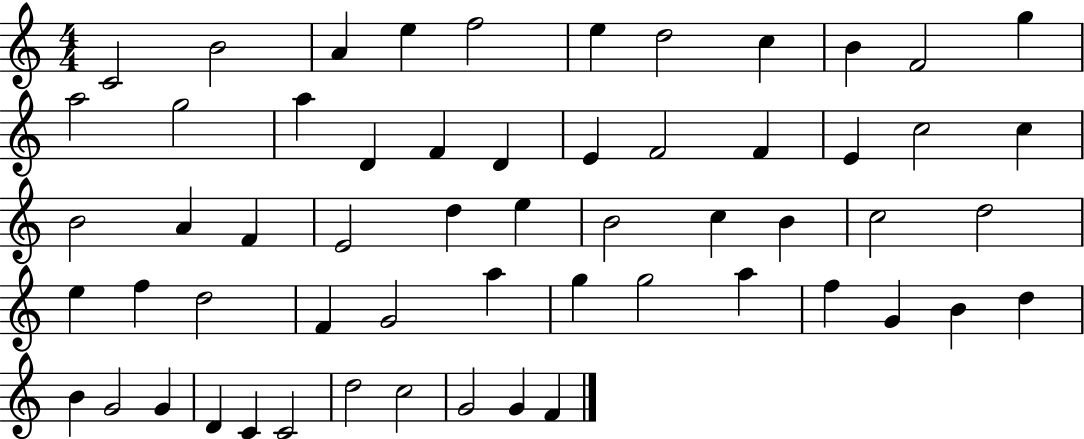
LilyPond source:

{
  \clef treble
  \numericTimeSignature
  \time 4/4
  \key c \major
  c'2 b'2 | a'4 e''4 f''2 | e''4 d''2 c''4 | b'4 f'2 g''4 | \break a''2 g''2 | a''4 d'4 f'4 d'4 | e'4 f'2 f'4 | e'4 c''2 c''4 | \break b'2 a'4 f'4 | e'2 d''4 e''4 | b'2 c''4 b'4 | c''2 d''2 | \break e''4 f''4 d''2 | f'4 g'2 a''4 | g''4 g''2 a''4 | f''4 g'4 b'4 d''4 | \break b'4 g'2 g'4 | d'4 c'4 c'2 | d''2 c''2 | g'2 g'4 f'4 | \break \bar "|."
}